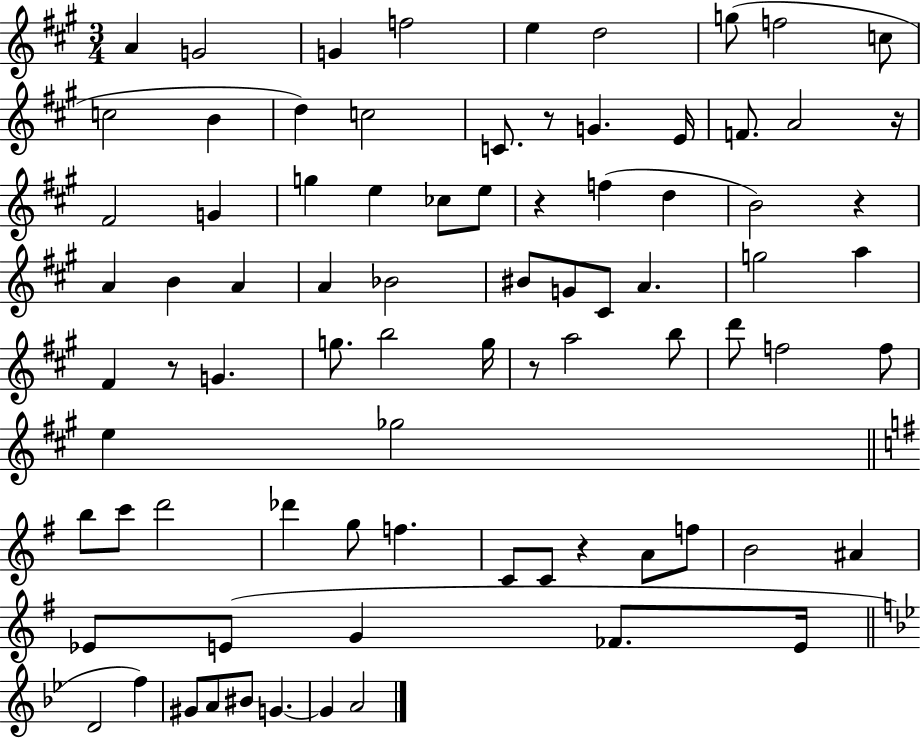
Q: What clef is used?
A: treble